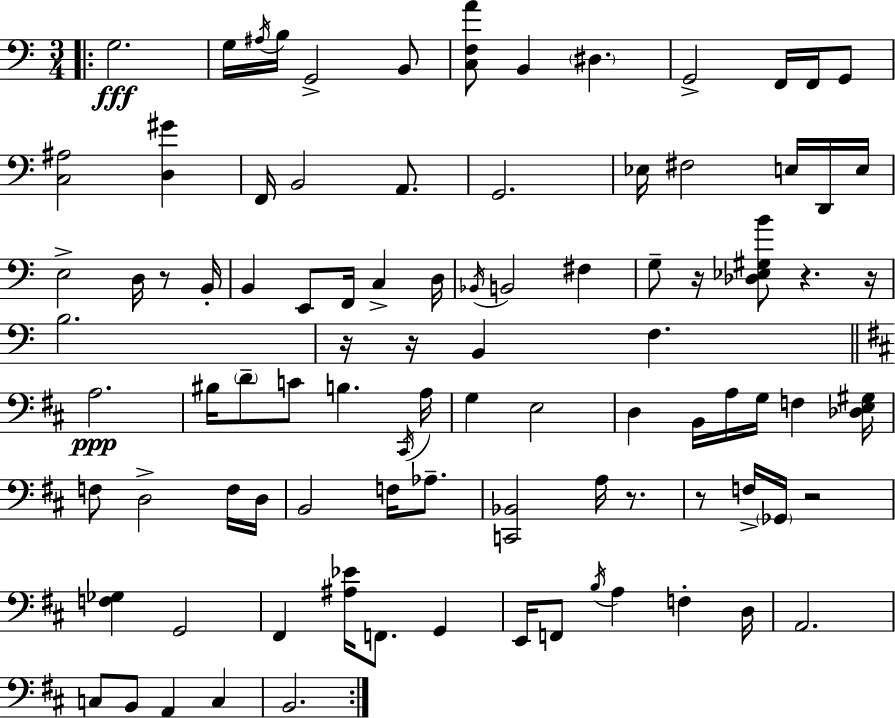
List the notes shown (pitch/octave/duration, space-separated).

G3/h. G3/s {A#3/s} B3/s G2/h B2/e [C3,F3,A4]/e B2/q D#3/q. G2/h F2/s F2/s G2/e [C3,A#3]/h [D3,G#4]/q F2/s B2/h A2/e. G2/h. Eb3/s F#3/h E3/s D2/s E3/s E3/h D3/s R/e B2/s B2/q E2/e F2/s C3/q D3/s {Bb2/s} B2/h F#3/q G3/e R/s [Db3,Eb3,G#3,B4]/e R/q. R/s B3/h. R/s R/s B2/q F3/q. A3/h. B#3/s D4/e C4/e B3/q. {C#2/s} A3/s G3/q E3/h D3/q B2/s A3/s G3/s F3/q [Db3,E3,G#3]/s F3/e D3/h F3/s D3/s B2/h F3/s Ab3/e. [C2,Bb2]/h A3/s R/e. R/e F3/s Gb2/s R/h [F3,Gb3]/q G2/h F#2/q [A#3,Eb4]/s F2/e. G2/q E2/s F2/e {B3/s} A3/q F3/q D3/s A2/h. C3/e B2/e A2/q C3/q B2/h.